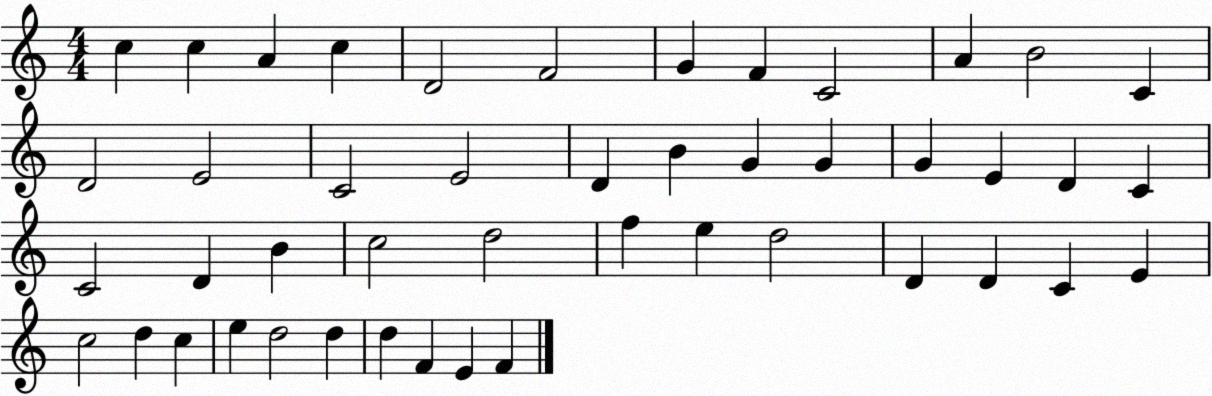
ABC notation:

X:1
T:
M:4/4
L:1/8
K:C
c2 c2 A2 c2 | D4 F4 | G2 F2 C4 | A2 B4 C2 |
D4 E4 | C4 E4 | D2 B2 G2 G2 | G2 E2 D2 C2 |
C4 D2 B2 | c4 d4 | f2 e2 d4 | D2 D2 C2 E2 |
c4 d2 c2 | e2 d4 d2 | d2 F2 E2 F2 |]